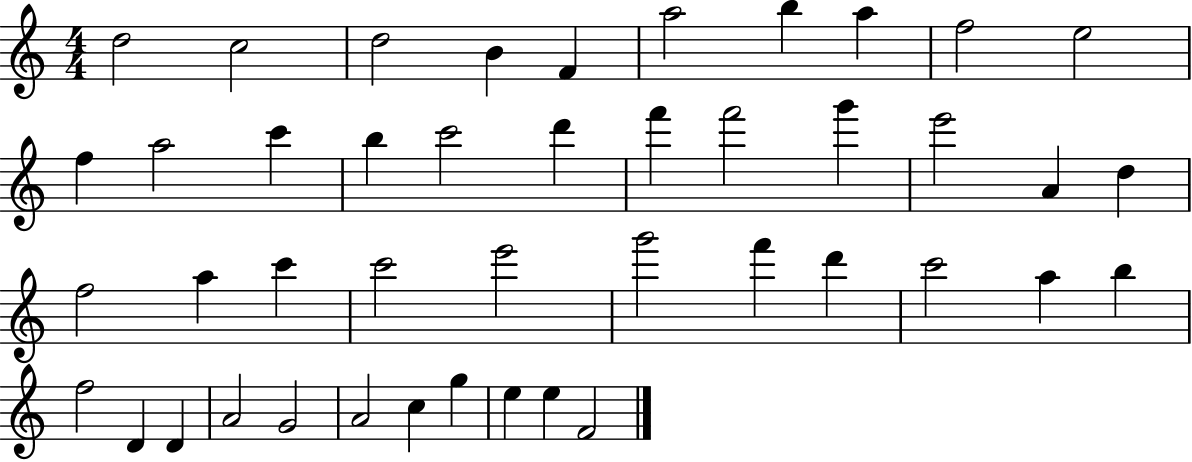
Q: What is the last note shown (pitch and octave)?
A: F4